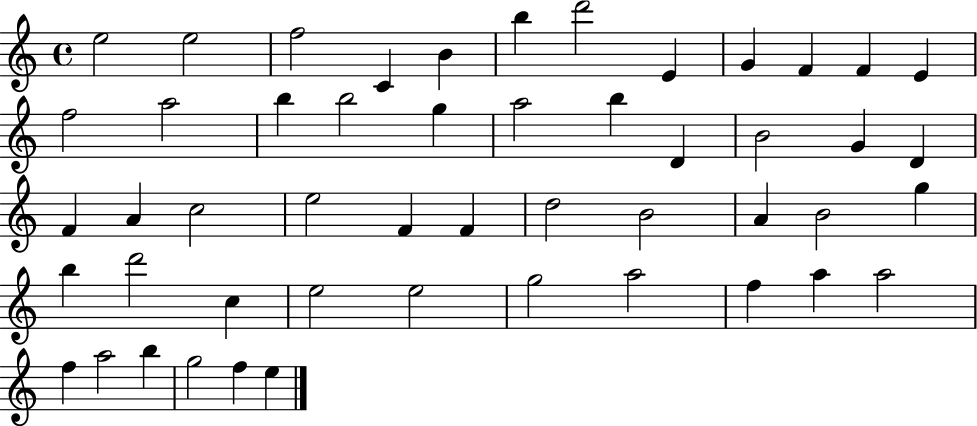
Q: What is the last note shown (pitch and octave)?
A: E5